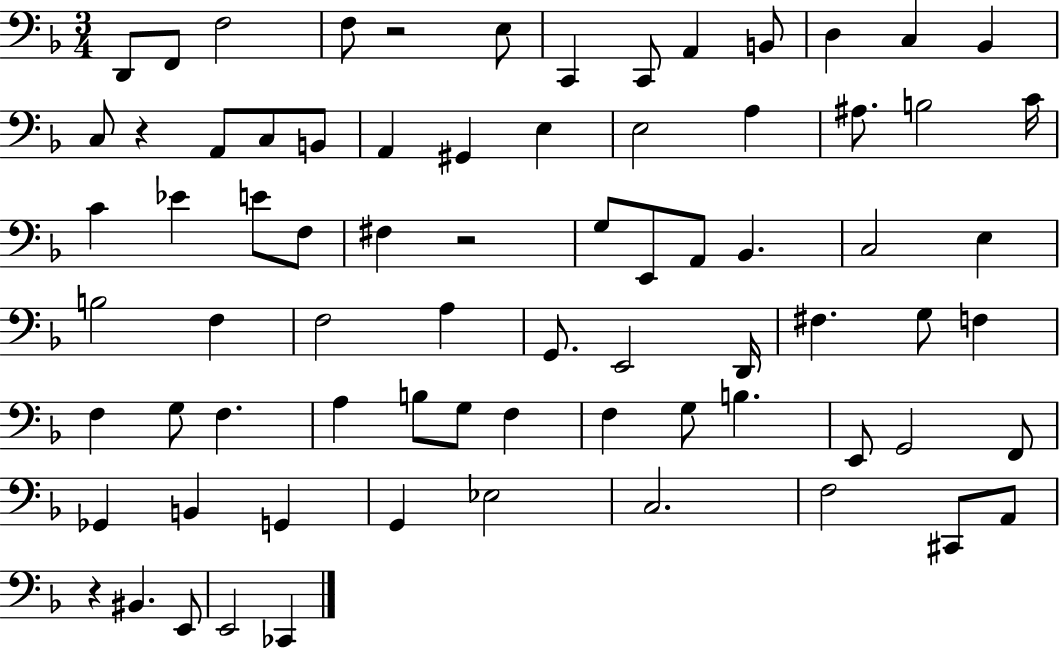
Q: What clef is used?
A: bass